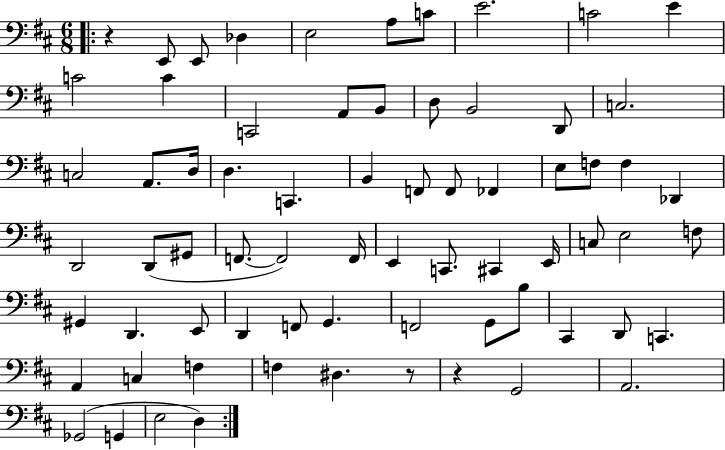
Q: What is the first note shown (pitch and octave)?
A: E2